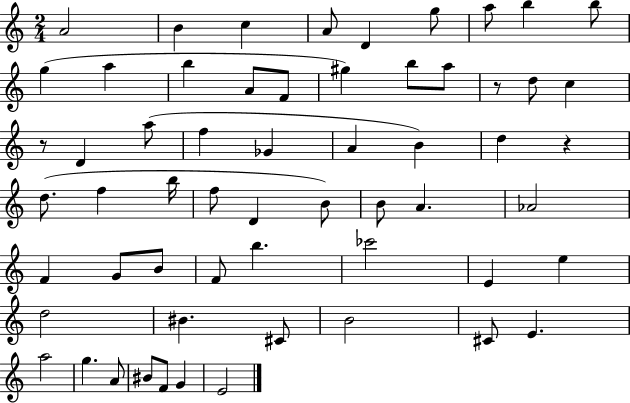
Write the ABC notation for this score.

X:1
T:
M:2/4
L:1/8
K:C
A4 | B2 c2 | A D2 g | a b2 b |
(g2 a2 | b2 A F | ^g2) b a | z d c2 |
z D2 (a | f2 _G2 | A2 B2) | d2 z2 |
(d3/2 f2 b/2 | f D2 B) | B A3 | _A4 |
F2 G B | F b3 | _c'4 | E2 e2 |
d4 | ^B3 ^C | B4 | ^C E3 |
a4 | g3 A | ^B F G2 | E4 |]